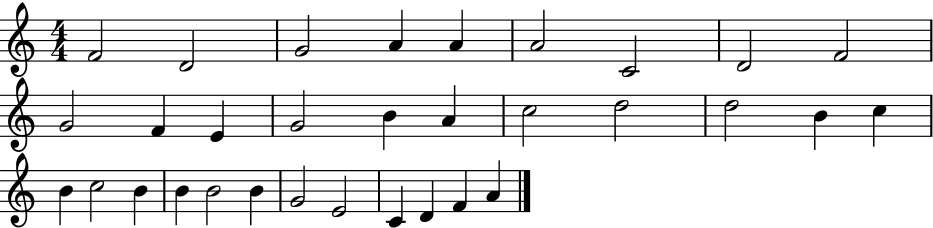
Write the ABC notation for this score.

X:1
T:
M:4/4
L:1/8
K:C
F4 D4 | G4 A2 A2 | A4 C4 | D4 F4 |
G4 F2 E2 | G4 B2 A2 | c4 d4 | d4 B2 c2 |
B2 c4 B2 | B2 B4 B2 | G4 E4 | C2 D2 F2 A2 |]